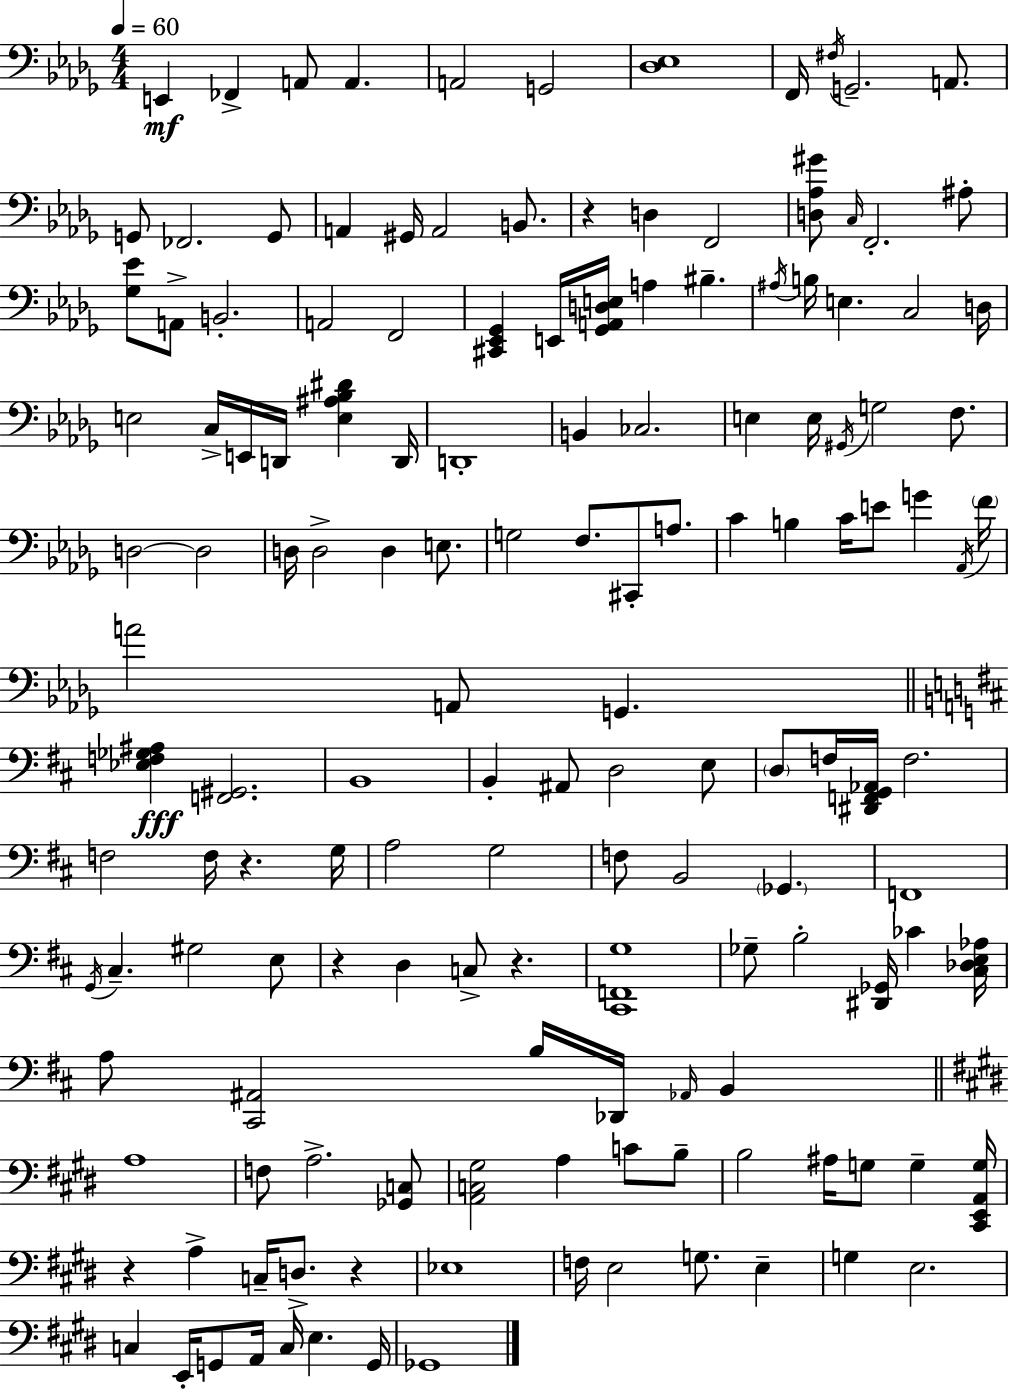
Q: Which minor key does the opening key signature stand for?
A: Bb minor